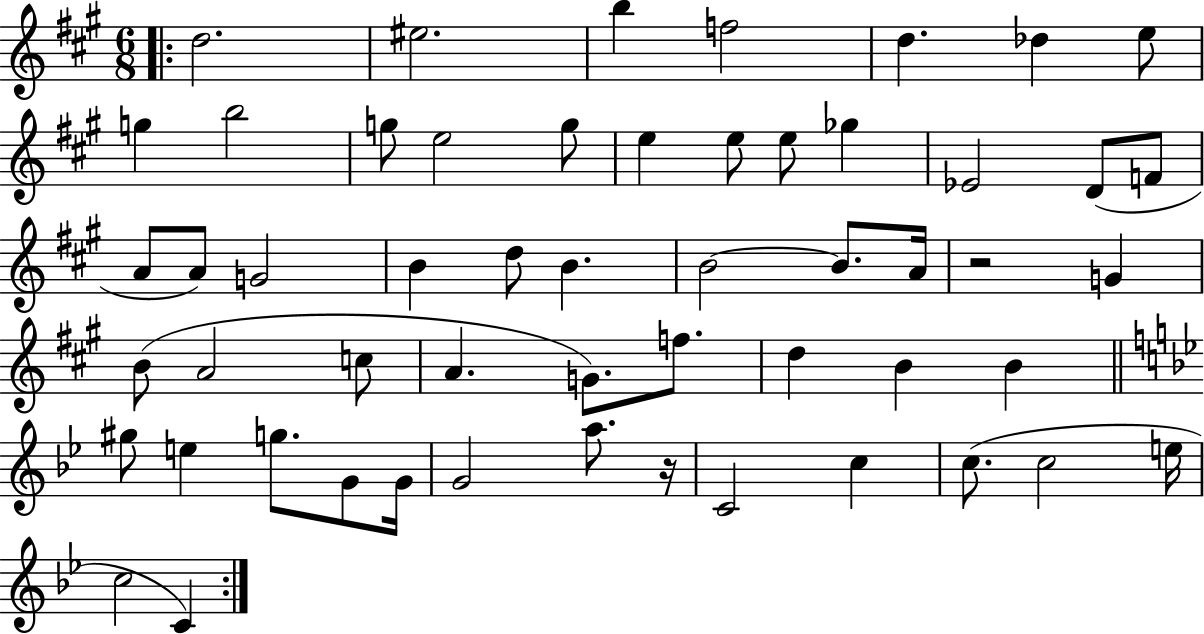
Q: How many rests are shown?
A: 2